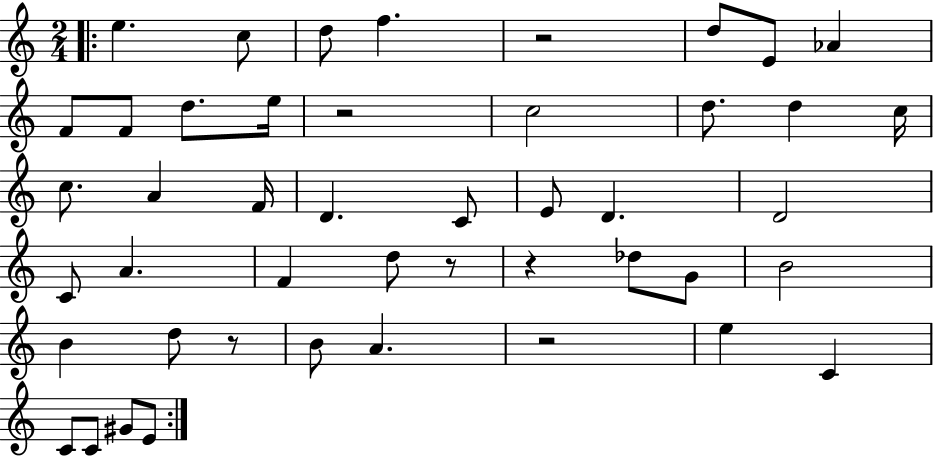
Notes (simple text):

E5/q. C5/e D5/e F5/q. R/h D5/e E4/e Ab4/q F4/e F4/e D5/e. E5/s R/h C5/h D5/e. D5/q C5/s C5/e. A4/q F4/s D4/q. C4/e E4/e D4/q. D4/h C4/e A4/q. F4/q D5/e R/e R/q Db5/e G4/e B4/h B4/q D5/e R/e B4/e A4/q. R/h E5/q C4/q C4/e C4/e G#4/e E4/e